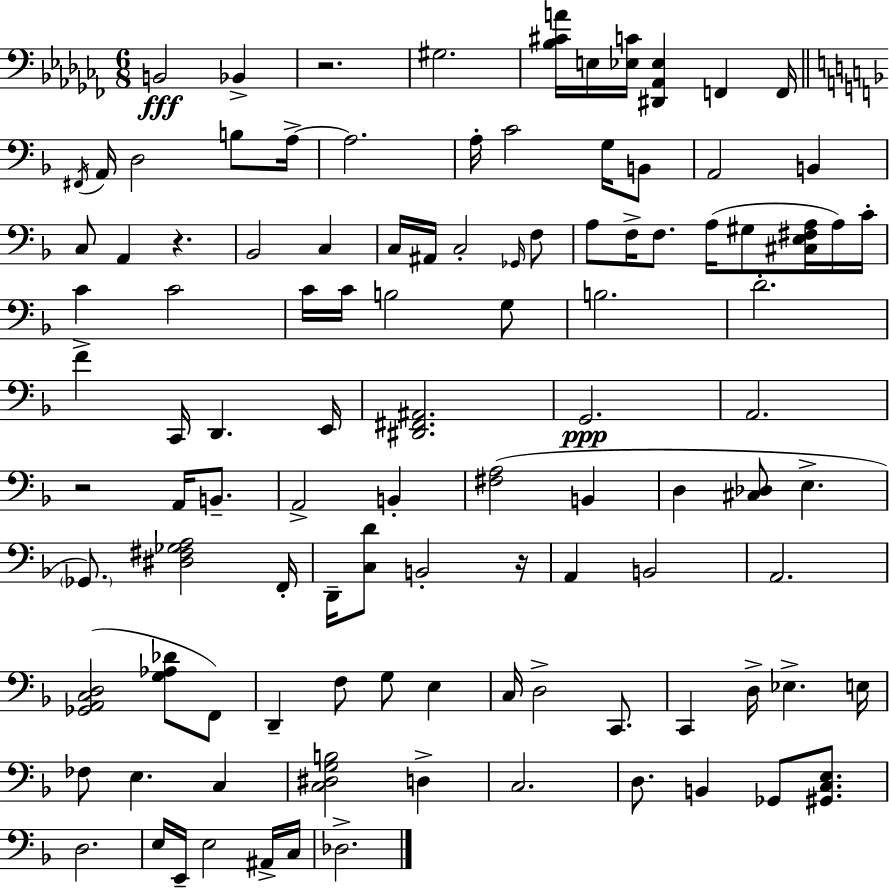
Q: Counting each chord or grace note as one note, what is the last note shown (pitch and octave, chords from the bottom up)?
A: Db3